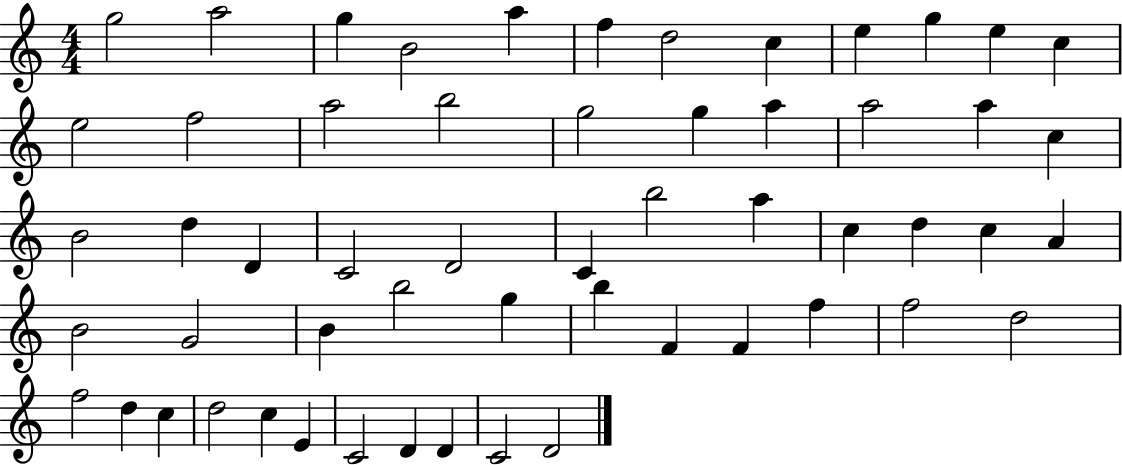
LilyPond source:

{
  \clef treble
  \numericTimeSignature
  \time 4/4
  \key c \major
  g''2 a''2 | g''4 b'2 a''4 | f''4 d''2 c''4 | e''4 g''4 e''4 c''4 | \break e''2 f''2 | a''2 b''2 | g''2 g''4 a''4 | a''2 a''4 c''4 | \break b'2 d''4 d'4 | c'2 d'2 | c'4 b''2 a''4 | c''4 d''4 c''4 a'4 | \break b'2 g'2 | b'4 b''2 g''4 | b''4 f'4 f'4 f''4 | f''2 d''2 | \break f''2 d''4 c''4 | d''2 c''4 e'4 | c'2 d'4 d'4 | c'2 d'2 | \break \bar "|."
}